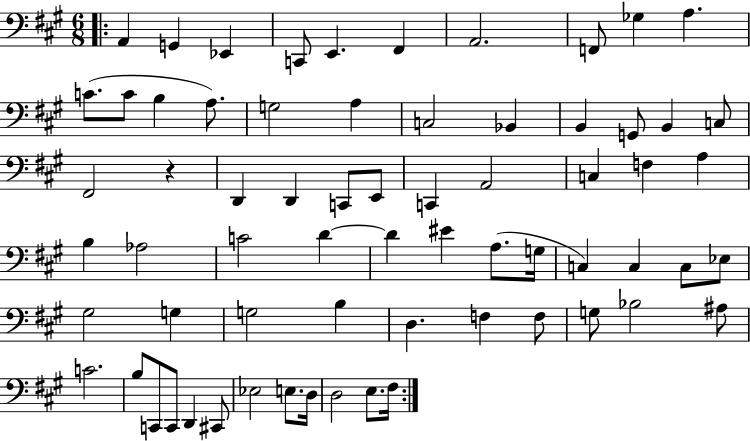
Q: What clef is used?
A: bass